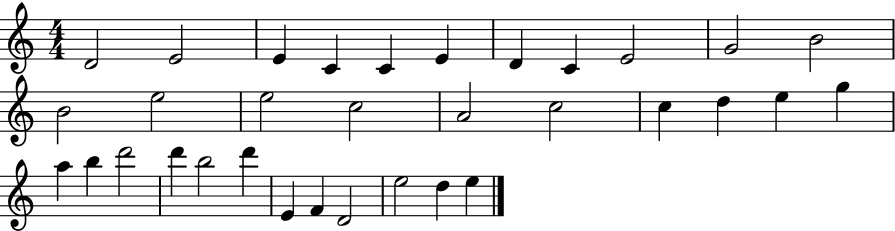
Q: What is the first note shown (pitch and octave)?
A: D4